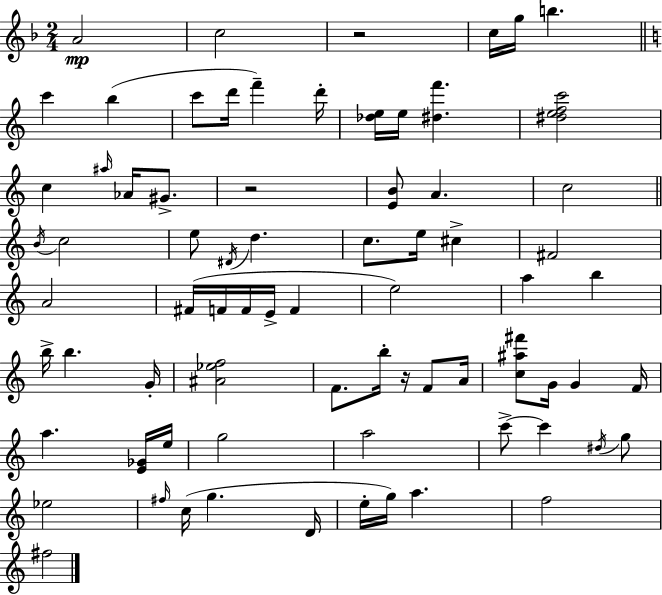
X:1
T:
M:2/4
L:1/8
K:Dm
!mp!A4 | c4 | z4 | c/2 g/2 =b3 ||
K:C
c'2 (b2 | c' d'/2 !tenuto!f'2) .d'/2 | [_de]/2 e/2 [^df']3 | [^defc']4 |
c2 {^a/2} _A/2 !accent!^G3/2 | z4 | [EB] A3 | c4 ||
K:Am
{/B/2} c4 | e {/^D/2} =d3 | c3/2 e/2 !accent!^c2 | ^F4 |
A4 | (^F/2 =F/2 =F/2 !accent!E/2 =F2 | e4) | a2 b2 |
!accent!b/2 b3 .G/2 | [^A_ef]4 | F3/2 .b/2 z/2 F A/2 | [c^a^f'] G/2 G2 =F/2 |
a3 [E_G]/2 e/2 | g4 | a4 | !accent!c'- c'2 {/^d/2} g |
_e4 | {^f/2} (c/2 g3 D/2 | .e/2 g/2) a3 | f4 |
^f4 |]